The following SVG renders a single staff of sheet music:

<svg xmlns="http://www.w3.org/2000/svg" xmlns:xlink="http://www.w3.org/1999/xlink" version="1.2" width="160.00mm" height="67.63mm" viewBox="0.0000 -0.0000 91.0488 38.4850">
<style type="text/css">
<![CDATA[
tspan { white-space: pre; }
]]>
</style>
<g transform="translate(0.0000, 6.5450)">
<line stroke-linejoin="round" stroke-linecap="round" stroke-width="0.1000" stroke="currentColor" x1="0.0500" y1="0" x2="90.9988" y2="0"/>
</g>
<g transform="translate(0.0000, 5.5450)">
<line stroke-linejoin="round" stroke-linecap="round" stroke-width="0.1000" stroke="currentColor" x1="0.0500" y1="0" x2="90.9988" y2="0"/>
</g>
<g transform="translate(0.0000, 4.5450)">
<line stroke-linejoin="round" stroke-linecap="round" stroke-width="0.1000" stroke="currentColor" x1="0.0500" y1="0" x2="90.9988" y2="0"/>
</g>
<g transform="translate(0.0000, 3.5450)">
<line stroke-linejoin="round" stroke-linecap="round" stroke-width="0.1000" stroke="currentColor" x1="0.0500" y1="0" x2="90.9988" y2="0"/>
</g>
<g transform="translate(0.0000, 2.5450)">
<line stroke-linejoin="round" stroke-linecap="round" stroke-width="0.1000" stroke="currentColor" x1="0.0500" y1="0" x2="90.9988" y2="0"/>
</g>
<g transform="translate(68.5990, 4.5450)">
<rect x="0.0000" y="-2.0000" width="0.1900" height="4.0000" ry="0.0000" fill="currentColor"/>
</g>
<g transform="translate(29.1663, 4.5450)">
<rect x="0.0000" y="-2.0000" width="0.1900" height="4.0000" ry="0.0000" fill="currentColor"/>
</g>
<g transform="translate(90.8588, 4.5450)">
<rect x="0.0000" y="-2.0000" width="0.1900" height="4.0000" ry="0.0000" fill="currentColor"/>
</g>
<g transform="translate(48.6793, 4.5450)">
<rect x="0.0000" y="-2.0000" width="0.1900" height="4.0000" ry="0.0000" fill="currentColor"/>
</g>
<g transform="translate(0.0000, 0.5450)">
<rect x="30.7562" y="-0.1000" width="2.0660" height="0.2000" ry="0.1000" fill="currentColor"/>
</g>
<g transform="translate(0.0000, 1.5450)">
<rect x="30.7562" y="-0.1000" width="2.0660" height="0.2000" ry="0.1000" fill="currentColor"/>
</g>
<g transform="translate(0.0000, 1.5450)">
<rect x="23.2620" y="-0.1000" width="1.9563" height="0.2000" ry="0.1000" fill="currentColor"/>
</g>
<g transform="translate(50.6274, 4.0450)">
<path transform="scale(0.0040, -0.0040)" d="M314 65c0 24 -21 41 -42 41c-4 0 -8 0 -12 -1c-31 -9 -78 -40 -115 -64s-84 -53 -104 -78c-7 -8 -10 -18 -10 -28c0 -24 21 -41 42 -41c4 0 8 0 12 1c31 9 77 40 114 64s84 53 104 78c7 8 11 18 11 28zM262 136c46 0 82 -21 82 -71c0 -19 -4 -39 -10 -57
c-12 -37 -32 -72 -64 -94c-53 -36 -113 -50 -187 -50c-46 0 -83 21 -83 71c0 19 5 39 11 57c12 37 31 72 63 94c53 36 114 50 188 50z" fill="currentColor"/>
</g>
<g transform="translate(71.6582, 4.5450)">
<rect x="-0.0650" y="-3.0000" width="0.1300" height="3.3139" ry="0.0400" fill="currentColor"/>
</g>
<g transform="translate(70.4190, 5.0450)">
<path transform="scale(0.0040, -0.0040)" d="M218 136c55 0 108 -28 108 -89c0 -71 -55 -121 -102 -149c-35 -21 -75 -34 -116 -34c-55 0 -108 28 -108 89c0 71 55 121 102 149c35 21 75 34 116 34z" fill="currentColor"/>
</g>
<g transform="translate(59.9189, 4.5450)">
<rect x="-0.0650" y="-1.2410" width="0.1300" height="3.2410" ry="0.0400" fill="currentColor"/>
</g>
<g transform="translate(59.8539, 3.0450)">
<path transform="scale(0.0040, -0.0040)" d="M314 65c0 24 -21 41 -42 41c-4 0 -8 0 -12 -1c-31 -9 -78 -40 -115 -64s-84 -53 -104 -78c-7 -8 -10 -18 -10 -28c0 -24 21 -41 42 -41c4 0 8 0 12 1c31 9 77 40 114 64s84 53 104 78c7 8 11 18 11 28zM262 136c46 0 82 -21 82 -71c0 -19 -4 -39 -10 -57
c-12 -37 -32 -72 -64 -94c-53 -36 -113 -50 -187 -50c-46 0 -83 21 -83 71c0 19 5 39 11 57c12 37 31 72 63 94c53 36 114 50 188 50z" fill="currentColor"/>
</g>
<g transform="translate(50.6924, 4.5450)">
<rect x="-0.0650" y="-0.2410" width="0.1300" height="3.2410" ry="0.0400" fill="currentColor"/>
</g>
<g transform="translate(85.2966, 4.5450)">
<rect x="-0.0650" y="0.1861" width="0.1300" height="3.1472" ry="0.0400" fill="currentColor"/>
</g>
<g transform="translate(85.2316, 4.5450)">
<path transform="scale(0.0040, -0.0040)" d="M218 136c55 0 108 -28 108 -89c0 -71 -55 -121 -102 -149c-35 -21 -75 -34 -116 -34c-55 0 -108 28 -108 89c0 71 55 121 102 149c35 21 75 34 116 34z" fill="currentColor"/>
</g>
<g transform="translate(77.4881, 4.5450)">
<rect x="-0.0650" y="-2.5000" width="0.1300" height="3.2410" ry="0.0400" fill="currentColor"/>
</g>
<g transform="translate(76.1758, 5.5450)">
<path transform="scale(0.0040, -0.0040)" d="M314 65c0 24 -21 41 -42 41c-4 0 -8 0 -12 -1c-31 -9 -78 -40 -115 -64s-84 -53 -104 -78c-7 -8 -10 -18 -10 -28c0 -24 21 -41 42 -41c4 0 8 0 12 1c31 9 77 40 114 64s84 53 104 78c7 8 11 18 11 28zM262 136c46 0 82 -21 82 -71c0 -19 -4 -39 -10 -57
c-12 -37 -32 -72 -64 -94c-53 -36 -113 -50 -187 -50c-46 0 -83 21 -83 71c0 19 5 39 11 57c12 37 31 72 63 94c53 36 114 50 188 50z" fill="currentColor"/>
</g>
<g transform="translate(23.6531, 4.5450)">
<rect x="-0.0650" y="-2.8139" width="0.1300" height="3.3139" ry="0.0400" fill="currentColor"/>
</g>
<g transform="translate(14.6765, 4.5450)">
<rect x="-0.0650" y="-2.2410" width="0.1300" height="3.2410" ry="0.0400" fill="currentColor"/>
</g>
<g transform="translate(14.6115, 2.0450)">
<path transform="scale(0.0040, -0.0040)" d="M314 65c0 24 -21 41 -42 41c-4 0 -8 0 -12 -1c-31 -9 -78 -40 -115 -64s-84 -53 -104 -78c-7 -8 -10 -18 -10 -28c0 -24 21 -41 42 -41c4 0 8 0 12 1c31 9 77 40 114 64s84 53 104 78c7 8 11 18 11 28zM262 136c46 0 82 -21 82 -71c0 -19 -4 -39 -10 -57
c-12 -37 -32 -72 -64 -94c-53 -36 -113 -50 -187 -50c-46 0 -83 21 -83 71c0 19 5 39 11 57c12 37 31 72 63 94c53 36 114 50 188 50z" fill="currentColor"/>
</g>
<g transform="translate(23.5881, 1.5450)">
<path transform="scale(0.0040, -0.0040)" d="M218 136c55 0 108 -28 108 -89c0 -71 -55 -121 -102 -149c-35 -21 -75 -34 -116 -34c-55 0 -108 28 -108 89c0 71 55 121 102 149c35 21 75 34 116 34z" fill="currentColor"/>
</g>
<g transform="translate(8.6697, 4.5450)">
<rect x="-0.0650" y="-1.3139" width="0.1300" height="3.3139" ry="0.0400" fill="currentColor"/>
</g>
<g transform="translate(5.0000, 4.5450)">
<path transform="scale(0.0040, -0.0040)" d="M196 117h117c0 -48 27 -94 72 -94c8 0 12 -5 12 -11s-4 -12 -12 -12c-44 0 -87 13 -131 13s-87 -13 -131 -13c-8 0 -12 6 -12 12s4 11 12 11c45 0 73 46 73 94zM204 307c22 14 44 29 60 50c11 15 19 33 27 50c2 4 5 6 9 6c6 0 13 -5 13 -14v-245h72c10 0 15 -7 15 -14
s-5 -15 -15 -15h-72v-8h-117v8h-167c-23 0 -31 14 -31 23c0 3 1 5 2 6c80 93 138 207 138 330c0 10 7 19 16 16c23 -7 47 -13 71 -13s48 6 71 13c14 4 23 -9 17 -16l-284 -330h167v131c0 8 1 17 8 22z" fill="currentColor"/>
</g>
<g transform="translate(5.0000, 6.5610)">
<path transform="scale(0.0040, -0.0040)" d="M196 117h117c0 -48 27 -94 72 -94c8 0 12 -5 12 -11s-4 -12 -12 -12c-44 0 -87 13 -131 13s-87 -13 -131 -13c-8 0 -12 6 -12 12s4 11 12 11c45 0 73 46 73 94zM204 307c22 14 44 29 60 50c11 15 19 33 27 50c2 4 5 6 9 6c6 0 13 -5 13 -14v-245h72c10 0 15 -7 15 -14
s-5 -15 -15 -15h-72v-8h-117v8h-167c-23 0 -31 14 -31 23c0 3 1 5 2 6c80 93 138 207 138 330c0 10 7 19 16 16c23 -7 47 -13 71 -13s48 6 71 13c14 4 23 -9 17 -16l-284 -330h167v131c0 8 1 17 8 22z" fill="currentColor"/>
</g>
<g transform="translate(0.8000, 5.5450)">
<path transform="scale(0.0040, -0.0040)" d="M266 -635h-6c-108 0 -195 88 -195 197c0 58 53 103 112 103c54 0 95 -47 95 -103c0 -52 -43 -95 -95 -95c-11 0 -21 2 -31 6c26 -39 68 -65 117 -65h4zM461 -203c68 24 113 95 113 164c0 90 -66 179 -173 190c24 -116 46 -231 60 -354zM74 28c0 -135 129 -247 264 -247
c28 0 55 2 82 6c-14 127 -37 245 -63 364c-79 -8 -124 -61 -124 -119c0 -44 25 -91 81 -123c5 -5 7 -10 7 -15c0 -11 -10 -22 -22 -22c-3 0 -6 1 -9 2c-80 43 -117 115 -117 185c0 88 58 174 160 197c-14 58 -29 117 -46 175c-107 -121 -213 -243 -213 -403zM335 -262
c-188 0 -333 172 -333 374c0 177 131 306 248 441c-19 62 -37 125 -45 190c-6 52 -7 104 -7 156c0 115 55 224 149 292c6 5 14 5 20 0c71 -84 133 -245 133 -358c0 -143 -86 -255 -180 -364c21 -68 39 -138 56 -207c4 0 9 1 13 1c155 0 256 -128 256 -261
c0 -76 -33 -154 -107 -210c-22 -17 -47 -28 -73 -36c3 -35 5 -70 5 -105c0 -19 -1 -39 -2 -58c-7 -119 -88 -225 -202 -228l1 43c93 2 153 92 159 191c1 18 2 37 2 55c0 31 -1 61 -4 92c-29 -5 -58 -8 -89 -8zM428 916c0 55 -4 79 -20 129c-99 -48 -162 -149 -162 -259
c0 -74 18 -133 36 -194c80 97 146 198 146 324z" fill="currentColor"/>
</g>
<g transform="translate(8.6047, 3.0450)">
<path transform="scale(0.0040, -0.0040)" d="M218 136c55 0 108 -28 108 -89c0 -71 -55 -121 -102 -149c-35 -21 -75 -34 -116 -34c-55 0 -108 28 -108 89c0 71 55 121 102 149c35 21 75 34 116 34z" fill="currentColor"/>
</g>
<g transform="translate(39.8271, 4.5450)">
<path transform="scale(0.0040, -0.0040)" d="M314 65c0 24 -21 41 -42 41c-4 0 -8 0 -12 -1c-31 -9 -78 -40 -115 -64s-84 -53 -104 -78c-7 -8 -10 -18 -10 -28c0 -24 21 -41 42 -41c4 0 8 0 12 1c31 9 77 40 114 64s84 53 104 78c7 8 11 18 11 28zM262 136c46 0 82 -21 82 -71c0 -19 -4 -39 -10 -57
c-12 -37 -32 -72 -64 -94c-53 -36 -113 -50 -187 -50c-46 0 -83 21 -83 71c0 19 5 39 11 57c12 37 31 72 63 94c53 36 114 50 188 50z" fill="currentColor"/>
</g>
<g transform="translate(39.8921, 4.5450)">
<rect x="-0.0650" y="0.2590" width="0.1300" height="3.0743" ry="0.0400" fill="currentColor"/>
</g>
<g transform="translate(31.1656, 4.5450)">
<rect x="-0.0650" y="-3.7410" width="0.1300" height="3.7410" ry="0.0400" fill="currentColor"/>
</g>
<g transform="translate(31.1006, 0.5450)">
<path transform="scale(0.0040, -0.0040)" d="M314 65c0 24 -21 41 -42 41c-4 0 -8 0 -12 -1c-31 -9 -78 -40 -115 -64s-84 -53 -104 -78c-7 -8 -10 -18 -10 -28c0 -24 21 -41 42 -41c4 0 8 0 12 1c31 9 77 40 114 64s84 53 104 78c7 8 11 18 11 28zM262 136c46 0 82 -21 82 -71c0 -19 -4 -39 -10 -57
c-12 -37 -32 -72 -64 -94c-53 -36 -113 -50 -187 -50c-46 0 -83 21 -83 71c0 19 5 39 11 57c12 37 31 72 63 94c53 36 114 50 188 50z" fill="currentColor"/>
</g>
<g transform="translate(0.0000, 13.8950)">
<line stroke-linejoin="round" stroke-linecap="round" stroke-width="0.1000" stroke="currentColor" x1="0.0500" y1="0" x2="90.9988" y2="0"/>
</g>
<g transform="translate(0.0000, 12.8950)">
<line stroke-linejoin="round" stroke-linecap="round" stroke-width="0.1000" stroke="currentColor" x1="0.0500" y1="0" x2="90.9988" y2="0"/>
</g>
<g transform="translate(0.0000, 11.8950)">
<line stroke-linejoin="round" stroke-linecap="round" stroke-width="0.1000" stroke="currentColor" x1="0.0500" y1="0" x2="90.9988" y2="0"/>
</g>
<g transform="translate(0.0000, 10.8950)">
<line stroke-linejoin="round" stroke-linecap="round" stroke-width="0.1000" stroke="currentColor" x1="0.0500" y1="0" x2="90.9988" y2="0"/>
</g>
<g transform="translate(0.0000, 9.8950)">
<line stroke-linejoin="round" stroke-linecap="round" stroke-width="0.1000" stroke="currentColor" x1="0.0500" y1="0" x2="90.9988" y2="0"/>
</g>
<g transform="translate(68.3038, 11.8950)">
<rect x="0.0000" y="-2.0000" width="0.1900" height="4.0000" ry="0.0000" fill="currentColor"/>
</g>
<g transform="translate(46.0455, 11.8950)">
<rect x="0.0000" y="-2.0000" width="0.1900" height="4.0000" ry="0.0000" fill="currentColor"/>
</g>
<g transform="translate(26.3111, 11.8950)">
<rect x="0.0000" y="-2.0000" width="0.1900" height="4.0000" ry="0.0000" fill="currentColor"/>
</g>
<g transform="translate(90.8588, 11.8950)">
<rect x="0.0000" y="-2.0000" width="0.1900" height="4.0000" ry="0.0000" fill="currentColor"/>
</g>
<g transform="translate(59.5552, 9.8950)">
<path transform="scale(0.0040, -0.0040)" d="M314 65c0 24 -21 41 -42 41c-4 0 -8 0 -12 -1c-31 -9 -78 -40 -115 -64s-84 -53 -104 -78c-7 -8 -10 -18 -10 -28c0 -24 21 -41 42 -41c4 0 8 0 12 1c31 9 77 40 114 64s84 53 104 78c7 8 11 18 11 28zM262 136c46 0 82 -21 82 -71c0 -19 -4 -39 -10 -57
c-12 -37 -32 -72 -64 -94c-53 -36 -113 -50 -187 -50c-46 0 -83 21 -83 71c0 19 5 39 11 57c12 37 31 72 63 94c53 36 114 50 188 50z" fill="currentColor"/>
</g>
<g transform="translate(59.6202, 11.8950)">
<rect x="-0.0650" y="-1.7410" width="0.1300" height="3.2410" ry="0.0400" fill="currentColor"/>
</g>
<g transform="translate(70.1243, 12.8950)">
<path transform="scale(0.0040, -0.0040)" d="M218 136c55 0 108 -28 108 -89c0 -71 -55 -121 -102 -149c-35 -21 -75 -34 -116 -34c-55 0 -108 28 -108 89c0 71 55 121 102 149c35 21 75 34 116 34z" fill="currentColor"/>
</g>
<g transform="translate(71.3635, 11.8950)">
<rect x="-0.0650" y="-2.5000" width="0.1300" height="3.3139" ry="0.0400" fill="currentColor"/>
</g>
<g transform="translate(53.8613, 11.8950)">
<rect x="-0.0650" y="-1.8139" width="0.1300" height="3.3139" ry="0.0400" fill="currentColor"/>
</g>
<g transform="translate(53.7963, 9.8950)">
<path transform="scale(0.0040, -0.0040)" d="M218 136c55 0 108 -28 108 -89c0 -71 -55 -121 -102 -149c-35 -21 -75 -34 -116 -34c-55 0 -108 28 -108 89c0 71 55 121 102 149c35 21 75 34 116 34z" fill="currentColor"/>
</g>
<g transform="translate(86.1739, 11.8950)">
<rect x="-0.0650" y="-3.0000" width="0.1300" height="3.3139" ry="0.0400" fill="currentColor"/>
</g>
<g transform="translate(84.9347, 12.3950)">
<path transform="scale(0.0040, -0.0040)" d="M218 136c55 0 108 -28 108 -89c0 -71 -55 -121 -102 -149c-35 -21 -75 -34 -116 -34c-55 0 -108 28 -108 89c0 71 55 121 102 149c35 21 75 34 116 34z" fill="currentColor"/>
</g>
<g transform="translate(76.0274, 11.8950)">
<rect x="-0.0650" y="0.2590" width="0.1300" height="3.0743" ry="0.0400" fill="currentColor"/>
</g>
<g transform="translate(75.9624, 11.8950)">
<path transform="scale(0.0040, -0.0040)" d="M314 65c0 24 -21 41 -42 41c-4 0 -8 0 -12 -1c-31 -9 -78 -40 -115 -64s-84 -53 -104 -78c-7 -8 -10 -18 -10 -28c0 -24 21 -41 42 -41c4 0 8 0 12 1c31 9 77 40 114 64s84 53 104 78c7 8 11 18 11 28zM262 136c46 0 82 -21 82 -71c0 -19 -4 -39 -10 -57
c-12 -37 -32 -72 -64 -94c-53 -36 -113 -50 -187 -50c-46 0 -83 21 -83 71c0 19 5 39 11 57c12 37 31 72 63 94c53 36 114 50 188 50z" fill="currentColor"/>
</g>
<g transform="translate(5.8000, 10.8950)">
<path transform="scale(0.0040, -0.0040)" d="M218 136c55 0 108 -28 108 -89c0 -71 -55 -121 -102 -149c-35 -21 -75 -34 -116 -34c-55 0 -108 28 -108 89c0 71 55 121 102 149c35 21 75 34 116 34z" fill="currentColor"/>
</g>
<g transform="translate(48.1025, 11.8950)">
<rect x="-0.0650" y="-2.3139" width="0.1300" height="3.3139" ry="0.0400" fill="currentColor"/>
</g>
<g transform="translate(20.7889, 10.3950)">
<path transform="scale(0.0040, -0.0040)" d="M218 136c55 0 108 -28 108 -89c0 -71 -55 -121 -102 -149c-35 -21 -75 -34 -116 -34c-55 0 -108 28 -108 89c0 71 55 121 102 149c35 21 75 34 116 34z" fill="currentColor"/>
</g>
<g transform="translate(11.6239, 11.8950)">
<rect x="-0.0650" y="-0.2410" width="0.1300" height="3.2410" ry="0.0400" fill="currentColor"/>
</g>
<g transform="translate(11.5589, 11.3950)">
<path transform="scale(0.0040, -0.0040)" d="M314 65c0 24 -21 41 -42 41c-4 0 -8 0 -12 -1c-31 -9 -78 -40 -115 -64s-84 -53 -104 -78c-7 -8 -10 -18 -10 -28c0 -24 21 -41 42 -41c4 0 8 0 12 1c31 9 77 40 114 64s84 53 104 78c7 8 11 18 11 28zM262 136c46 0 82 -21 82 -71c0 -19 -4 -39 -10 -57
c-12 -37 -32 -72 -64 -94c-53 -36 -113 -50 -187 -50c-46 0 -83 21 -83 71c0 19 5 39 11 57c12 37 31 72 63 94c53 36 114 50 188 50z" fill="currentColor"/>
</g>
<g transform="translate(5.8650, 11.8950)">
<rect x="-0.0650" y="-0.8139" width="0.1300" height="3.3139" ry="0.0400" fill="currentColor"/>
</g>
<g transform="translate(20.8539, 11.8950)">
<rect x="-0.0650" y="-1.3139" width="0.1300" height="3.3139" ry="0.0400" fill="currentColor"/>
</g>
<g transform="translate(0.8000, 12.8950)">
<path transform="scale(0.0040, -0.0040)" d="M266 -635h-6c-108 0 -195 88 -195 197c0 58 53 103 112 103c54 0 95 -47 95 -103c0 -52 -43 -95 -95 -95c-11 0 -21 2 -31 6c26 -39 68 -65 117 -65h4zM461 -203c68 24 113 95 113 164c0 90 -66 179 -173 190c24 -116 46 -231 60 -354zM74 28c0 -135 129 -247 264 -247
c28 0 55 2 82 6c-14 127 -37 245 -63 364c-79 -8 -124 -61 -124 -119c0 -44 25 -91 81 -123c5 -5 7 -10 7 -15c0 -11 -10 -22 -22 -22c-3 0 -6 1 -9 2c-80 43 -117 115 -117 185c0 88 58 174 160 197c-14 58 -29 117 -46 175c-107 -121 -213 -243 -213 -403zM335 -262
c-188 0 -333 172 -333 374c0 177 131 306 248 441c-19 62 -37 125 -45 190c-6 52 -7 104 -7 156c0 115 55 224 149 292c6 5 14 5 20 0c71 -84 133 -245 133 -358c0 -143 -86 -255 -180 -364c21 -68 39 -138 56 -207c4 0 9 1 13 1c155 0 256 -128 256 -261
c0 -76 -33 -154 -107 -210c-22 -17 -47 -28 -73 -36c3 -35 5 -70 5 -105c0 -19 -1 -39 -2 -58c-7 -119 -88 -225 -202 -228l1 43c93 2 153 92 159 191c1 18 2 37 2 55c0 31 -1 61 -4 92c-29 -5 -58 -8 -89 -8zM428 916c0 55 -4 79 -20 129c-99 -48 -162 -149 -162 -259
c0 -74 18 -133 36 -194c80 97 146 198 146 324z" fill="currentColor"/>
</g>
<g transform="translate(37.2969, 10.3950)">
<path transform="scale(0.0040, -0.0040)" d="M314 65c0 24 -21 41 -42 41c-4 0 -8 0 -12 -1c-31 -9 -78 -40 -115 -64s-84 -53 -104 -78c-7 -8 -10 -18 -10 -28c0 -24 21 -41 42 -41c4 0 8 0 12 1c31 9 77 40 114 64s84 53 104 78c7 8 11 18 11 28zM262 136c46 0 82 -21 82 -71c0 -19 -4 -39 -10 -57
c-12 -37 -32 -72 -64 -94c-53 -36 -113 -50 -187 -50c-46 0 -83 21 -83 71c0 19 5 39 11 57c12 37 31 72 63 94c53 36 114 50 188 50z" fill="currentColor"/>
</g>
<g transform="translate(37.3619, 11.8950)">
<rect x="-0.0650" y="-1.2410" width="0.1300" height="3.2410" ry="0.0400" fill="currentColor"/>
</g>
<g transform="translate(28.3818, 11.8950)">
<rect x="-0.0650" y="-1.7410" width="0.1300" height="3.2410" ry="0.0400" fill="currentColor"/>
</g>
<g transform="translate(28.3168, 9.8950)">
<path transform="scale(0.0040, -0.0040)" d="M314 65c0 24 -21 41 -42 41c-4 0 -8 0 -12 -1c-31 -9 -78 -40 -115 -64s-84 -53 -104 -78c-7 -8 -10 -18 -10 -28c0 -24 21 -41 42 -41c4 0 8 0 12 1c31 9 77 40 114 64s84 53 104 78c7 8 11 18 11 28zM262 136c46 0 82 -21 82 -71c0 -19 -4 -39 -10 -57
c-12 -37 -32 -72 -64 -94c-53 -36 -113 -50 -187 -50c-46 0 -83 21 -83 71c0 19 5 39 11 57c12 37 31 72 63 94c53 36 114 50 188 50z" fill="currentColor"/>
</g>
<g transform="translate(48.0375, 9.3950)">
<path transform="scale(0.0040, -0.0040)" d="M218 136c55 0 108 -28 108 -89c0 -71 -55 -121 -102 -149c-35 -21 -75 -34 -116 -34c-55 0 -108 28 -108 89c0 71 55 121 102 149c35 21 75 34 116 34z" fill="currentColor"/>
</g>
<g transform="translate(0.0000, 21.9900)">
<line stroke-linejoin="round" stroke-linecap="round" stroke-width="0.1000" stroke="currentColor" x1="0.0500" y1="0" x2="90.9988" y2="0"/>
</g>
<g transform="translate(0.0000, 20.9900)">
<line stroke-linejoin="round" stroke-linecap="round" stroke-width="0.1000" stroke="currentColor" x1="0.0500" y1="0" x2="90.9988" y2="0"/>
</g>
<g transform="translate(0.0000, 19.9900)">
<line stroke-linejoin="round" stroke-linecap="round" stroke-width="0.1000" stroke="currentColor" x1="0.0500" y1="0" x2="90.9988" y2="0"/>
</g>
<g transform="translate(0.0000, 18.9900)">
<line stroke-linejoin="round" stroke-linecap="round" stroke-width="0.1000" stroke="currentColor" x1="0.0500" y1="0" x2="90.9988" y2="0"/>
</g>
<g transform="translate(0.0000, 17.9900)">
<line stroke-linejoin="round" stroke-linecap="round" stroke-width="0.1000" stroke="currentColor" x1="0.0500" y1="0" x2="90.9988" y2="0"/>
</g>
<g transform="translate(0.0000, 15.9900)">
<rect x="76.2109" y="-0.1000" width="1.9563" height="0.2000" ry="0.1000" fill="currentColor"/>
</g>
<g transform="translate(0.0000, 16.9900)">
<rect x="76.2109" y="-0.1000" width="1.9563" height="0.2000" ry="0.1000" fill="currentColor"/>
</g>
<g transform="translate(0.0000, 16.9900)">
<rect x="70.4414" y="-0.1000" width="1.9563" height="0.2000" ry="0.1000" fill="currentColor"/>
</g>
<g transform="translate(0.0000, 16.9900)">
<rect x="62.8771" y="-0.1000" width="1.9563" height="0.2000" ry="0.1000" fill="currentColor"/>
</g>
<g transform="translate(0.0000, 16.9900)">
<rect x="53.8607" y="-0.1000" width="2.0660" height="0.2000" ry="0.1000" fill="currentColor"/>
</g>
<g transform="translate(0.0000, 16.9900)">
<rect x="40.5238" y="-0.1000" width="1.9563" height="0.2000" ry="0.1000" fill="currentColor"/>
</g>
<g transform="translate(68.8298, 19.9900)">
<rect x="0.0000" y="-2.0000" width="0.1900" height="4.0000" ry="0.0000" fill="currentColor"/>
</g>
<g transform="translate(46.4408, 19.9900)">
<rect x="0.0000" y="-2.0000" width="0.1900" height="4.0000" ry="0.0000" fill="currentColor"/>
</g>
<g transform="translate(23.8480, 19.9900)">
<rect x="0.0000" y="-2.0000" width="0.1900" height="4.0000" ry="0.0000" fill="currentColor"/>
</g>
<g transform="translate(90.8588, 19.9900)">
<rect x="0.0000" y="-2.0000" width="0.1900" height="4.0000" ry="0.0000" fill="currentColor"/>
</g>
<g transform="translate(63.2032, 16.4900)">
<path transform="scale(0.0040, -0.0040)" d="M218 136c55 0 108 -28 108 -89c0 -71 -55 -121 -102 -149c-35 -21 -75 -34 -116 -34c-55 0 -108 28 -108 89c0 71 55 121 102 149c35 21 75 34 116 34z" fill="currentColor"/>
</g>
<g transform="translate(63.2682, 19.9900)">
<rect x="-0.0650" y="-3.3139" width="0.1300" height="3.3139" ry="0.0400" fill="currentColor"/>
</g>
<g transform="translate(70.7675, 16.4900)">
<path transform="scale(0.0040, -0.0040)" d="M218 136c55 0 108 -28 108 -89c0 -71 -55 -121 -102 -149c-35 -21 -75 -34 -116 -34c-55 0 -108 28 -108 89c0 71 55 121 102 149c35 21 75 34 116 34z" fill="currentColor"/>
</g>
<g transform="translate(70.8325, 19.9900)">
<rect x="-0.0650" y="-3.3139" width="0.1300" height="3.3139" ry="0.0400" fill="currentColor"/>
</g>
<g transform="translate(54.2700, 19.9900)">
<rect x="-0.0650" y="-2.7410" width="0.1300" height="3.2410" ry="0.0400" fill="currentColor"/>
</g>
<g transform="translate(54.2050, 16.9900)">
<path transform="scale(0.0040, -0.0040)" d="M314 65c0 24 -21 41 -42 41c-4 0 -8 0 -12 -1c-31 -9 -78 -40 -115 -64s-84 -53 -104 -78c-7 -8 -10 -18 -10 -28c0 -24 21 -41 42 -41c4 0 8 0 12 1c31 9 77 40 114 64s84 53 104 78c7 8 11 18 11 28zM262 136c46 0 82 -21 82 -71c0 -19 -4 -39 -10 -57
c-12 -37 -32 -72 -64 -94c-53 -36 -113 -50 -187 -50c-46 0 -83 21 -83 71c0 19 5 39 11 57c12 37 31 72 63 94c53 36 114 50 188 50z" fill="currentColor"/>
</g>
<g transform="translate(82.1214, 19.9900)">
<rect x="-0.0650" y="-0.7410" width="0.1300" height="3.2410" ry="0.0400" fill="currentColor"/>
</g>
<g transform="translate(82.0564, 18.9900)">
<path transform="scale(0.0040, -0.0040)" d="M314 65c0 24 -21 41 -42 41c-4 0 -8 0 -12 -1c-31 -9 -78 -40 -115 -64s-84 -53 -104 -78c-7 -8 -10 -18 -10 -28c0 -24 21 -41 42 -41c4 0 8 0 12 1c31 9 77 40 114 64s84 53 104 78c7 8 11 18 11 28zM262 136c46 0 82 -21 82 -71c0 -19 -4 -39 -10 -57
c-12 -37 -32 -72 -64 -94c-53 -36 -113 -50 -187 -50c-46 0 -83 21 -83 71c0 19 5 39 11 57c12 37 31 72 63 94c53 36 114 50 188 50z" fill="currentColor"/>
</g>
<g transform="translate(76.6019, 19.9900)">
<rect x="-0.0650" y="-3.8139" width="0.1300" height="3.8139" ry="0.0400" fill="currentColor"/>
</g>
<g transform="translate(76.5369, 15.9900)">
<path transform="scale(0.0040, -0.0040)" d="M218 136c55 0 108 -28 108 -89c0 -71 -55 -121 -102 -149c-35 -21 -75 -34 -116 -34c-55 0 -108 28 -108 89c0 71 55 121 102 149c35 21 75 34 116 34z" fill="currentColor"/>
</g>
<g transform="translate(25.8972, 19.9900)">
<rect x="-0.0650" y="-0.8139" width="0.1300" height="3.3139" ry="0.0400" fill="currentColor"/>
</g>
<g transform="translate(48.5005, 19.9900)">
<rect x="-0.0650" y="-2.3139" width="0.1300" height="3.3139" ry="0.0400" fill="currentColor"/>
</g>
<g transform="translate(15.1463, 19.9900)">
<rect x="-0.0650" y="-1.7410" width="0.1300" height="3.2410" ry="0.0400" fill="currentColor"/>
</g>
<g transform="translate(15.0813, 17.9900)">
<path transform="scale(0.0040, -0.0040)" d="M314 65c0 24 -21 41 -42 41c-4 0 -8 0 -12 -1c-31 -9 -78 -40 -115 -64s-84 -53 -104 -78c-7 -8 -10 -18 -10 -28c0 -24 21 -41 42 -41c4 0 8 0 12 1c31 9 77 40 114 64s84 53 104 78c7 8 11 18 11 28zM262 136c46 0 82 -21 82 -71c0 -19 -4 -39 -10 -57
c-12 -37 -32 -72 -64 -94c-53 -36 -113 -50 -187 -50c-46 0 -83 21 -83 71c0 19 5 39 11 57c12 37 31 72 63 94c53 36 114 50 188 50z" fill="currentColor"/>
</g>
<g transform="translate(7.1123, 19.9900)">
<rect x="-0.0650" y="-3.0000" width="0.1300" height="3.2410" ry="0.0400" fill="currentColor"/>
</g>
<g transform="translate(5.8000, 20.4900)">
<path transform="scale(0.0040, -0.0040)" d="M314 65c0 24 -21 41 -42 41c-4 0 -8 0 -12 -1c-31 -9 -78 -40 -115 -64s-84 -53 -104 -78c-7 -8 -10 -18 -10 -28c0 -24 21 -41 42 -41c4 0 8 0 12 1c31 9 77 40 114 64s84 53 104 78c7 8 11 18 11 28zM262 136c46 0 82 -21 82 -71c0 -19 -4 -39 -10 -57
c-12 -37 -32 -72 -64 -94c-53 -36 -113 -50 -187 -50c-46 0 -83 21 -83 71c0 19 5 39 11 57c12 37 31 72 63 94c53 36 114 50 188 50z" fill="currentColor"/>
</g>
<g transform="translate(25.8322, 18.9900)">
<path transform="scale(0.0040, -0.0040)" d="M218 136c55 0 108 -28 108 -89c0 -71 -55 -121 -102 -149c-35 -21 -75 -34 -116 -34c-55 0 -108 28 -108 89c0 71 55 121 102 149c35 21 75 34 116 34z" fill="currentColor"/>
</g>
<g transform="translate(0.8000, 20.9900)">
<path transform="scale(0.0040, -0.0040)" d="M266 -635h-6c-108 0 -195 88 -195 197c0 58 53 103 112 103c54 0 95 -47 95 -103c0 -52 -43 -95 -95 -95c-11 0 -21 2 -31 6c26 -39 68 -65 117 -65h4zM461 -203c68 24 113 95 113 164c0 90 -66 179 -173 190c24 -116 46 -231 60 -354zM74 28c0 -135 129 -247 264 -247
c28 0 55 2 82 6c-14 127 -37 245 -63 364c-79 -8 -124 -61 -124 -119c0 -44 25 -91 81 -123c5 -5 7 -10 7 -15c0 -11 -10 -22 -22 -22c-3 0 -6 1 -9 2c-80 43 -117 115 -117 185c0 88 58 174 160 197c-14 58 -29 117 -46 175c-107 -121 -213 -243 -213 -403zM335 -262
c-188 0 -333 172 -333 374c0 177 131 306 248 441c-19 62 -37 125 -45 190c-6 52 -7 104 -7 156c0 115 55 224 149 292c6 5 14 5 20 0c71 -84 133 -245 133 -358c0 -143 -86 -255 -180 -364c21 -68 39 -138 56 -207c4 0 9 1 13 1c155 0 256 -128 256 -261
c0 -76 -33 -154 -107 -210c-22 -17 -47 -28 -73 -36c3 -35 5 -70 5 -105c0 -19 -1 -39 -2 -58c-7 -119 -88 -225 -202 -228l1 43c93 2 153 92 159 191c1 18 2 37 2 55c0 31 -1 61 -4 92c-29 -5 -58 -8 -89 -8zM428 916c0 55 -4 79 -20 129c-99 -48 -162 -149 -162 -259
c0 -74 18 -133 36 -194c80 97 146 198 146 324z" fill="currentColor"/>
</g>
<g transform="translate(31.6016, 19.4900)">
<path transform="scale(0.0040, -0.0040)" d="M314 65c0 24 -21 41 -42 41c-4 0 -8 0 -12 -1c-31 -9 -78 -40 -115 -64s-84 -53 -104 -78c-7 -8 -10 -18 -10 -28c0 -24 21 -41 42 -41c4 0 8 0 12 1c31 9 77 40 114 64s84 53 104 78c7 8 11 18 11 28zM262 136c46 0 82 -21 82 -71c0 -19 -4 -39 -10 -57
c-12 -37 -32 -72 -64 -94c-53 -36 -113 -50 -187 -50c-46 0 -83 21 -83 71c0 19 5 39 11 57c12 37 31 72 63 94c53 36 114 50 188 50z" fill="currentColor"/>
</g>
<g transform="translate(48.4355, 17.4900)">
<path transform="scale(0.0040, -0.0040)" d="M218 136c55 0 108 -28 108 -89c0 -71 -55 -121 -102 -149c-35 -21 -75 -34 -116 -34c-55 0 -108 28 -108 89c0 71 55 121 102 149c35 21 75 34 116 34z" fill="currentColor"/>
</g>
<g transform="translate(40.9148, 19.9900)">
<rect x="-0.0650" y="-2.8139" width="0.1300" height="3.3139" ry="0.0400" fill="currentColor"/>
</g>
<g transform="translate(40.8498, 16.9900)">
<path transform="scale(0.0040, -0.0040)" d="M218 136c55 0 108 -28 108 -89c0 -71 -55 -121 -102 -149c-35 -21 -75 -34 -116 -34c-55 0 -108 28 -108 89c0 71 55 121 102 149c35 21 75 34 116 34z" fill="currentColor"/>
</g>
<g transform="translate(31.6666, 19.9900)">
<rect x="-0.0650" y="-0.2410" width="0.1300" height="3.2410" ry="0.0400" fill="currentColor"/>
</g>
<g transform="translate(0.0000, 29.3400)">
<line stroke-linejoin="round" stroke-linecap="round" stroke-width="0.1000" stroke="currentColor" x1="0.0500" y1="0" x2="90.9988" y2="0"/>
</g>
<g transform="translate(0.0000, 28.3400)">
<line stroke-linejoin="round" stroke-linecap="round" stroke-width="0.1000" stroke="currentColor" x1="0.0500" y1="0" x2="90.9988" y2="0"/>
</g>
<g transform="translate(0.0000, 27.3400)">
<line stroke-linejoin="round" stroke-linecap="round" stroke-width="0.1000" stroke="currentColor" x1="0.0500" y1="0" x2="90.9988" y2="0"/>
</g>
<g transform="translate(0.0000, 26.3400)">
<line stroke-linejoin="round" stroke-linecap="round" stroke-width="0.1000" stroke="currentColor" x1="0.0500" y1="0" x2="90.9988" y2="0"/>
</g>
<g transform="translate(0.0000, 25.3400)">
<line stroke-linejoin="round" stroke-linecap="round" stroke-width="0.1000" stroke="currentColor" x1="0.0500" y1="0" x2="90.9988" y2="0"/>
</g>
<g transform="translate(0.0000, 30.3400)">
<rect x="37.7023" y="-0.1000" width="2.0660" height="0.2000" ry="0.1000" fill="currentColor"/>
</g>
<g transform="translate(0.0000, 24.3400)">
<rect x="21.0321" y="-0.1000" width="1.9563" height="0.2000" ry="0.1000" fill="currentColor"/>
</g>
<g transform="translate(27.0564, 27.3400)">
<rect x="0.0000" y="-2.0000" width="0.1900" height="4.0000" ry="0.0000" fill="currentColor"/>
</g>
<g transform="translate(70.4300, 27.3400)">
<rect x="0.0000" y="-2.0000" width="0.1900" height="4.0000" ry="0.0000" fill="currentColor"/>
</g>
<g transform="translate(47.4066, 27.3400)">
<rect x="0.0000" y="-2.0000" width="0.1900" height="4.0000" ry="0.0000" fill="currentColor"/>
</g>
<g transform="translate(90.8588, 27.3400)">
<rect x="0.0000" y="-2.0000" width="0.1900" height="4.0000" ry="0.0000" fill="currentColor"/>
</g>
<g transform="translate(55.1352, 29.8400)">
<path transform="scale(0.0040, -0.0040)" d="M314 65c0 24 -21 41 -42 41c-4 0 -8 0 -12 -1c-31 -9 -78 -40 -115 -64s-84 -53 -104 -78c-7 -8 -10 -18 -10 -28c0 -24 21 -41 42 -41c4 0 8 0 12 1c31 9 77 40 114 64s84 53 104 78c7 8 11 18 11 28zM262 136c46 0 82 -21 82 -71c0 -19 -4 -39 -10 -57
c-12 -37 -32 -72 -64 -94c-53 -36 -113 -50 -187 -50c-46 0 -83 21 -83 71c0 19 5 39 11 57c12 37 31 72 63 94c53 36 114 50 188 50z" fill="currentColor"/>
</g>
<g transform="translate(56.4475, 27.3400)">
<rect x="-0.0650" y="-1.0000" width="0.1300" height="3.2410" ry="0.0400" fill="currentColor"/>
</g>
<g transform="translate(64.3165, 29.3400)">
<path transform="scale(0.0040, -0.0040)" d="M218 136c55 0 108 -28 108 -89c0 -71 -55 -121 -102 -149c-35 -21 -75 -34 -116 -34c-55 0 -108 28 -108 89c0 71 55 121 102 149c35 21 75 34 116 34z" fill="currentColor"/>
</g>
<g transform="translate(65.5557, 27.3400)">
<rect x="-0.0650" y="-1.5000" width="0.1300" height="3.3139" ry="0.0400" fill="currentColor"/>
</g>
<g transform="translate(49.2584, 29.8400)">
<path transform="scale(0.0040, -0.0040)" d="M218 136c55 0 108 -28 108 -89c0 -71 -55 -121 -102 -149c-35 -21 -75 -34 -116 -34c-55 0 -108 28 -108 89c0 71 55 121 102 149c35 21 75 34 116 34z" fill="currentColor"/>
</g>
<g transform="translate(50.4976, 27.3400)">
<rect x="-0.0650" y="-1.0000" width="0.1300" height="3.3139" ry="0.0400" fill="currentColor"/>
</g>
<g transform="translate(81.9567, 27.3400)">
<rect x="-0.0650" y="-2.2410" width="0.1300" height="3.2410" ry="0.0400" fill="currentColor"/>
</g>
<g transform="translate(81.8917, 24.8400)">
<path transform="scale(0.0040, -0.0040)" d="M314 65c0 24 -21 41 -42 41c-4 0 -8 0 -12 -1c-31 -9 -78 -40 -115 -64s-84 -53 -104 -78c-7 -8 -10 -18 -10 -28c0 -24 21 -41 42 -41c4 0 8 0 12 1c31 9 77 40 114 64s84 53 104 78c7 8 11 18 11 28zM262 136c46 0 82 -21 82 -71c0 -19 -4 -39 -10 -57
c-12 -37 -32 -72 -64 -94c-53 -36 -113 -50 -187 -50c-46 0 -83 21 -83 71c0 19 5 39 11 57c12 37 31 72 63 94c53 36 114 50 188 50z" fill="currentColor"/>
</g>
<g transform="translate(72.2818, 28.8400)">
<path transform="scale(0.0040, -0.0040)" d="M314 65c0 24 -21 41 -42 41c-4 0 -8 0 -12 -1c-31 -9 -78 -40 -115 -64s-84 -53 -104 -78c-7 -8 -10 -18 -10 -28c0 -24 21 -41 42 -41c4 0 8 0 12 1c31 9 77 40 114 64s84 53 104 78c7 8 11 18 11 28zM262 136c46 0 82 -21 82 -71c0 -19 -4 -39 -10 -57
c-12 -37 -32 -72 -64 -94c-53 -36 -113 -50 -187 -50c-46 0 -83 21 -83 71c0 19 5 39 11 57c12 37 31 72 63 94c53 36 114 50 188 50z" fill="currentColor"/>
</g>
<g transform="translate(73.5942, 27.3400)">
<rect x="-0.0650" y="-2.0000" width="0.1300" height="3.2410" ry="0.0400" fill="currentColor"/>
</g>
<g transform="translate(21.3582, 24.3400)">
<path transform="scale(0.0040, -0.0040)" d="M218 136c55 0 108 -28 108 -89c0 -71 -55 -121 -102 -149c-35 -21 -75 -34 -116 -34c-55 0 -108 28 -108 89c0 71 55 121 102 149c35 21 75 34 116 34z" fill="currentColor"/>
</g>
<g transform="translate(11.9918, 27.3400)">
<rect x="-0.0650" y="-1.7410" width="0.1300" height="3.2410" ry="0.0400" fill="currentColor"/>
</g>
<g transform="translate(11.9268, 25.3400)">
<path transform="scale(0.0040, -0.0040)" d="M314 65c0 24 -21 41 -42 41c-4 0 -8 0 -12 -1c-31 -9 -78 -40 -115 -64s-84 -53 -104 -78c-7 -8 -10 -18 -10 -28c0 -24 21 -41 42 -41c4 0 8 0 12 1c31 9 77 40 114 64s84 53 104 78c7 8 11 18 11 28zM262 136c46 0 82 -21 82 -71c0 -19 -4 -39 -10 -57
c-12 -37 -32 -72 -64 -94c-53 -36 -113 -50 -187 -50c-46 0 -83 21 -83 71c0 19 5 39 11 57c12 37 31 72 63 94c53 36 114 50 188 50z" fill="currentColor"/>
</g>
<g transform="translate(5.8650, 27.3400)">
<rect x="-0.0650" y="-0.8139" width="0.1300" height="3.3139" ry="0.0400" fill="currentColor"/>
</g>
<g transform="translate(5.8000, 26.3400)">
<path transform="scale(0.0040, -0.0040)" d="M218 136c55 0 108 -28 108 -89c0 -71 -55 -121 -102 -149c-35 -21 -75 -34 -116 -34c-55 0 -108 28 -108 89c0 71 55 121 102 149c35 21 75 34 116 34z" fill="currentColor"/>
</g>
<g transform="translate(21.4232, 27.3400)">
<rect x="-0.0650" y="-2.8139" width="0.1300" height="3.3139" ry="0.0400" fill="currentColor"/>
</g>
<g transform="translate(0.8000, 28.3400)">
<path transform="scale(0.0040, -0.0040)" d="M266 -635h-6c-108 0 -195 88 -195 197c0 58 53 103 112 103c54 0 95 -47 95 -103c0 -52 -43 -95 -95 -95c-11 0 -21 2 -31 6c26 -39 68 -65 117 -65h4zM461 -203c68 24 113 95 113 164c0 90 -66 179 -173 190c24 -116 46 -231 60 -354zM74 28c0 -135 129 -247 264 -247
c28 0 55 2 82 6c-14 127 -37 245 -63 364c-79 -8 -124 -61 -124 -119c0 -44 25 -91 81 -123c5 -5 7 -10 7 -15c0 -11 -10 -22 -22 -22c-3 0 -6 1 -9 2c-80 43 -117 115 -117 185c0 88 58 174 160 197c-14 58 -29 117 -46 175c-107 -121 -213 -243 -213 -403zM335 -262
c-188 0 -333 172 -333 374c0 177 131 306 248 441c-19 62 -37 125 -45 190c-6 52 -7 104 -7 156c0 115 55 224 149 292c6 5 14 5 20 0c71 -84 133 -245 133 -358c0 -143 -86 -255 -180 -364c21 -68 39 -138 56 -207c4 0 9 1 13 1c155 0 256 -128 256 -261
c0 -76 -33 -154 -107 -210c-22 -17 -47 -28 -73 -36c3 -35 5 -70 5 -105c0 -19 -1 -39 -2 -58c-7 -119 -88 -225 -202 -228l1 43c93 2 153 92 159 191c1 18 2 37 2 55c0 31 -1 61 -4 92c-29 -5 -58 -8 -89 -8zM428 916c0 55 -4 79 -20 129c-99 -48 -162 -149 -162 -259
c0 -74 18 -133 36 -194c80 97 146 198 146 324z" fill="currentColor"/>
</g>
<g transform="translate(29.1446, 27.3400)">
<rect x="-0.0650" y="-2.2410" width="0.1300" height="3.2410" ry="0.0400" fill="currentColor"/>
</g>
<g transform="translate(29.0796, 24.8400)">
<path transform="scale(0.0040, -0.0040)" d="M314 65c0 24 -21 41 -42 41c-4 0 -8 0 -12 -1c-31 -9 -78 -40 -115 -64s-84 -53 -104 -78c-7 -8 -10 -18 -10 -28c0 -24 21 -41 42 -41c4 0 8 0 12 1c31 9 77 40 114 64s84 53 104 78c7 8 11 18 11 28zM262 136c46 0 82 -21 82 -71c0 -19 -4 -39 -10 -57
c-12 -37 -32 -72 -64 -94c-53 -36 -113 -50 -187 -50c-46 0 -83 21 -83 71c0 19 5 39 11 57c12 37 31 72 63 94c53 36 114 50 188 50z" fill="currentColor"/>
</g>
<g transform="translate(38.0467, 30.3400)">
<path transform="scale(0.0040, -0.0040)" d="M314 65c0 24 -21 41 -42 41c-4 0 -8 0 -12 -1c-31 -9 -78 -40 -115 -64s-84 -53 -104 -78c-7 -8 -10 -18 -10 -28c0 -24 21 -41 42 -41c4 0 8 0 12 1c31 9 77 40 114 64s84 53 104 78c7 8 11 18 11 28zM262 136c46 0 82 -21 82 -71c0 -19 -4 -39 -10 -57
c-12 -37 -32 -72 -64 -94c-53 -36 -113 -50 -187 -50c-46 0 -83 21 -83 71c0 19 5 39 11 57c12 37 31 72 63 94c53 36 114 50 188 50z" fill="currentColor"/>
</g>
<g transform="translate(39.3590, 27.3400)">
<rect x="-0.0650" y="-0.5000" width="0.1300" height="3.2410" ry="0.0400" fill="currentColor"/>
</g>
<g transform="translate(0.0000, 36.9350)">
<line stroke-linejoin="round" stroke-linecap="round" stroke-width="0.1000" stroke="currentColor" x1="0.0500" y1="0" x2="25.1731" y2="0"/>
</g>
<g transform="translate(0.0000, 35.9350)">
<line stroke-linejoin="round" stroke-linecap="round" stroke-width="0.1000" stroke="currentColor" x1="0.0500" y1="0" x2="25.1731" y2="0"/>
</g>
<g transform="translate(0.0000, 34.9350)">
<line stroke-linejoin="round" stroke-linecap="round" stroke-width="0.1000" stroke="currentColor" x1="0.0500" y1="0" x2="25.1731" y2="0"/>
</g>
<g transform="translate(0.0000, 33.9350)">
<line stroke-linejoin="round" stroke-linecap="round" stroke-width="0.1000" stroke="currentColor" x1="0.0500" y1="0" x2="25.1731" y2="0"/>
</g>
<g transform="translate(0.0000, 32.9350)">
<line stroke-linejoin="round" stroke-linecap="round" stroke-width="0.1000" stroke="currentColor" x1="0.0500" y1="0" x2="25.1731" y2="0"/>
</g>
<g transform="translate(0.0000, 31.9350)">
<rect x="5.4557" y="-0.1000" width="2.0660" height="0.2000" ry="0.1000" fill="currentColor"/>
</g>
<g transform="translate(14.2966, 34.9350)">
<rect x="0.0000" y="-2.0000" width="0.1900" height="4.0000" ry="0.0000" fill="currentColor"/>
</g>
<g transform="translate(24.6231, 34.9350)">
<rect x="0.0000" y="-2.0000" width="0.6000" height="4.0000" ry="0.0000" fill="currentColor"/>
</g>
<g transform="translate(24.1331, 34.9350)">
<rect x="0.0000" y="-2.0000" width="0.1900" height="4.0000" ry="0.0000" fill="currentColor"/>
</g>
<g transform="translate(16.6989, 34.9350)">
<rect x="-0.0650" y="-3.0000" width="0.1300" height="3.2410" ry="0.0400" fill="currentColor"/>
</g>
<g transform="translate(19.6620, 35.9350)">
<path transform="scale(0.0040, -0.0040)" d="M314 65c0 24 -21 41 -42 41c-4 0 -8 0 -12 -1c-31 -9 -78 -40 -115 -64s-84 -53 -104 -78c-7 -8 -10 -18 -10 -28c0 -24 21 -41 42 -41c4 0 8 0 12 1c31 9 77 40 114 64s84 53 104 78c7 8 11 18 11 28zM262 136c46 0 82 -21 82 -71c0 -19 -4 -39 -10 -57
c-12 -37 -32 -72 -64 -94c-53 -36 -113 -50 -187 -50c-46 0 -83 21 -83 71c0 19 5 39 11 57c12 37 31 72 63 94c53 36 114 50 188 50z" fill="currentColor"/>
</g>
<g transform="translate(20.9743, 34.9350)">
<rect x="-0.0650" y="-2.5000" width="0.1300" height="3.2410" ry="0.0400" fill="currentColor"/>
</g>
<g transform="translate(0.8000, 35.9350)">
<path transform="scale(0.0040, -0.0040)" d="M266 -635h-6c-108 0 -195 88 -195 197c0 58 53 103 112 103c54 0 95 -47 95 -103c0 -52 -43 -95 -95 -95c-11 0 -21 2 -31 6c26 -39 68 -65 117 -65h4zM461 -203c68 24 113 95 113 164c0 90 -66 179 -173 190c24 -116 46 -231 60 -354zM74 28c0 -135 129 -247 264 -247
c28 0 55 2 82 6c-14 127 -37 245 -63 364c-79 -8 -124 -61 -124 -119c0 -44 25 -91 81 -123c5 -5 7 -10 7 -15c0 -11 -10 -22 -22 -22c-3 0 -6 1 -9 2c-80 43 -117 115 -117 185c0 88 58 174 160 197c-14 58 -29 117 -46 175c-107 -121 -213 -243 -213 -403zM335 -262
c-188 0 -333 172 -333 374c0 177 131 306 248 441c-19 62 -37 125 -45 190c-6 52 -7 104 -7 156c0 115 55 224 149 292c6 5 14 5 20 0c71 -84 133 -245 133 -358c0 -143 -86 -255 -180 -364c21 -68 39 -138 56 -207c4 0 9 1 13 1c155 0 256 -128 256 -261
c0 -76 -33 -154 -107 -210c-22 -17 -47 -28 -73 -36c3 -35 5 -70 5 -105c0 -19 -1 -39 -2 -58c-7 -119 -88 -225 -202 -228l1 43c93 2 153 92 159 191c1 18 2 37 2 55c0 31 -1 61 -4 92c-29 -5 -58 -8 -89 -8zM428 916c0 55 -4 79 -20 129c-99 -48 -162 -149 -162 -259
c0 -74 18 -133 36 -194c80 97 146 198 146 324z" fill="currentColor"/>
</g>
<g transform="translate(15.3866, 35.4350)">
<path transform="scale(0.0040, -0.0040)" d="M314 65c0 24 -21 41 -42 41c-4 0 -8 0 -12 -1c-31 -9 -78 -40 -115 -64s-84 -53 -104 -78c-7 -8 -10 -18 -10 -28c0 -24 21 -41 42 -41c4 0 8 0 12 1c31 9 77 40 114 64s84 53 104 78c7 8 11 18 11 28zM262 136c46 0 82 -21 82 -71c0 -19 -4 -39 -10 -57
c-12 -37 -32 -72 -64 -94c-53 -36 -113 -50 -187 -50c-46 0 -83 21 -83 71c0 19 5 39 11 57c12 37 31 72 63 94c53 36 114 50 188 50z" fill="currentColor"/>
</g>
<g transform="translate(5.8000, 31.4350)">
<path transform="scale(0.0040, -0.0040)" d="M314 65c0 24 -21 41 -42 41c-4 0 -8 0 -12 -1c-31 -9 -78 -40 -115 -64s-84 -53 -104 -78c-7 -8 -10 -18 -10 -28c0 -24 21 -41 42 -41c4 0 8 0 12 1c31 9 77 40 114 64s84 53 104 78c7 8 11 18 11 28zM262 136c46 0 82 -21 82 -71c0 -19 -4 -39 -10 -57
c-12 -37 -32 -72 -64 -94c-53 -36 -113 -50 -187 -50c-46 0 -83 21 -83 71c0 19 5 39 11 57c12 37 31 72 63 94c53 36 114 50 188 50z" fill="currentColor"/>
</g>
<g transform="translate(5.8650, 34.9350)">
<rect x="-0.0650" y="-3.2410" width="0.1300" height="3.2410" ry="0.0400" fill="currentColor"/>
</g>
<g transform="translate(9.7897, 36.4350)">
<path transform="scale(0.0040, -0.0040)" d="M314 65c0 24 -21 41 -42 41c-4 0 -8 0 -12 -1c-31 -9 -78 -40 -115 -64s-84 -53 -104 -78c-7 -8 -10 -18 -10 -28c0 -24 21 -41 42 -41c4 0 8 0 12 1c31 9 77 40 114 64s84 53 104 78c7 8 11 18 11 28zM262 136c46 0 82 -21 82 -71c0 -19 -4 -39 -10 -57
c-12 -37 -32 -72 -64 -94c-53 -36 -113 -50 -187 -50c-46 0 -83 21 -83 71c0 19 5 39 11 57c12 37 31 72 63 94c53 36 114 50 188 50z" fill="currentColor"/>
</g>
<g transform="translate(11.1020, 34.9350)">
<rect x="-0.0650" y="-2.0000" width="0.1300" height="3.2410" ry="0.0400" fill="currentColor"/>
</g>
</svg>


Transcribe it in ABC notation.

X:1
T:
M:4/4
L:1/8
K:C
e2 g4 a2 | c'4 B4 | c4 e4 | A2 G4 B2 |
d2 c4 e2 | f4 e4 | g2 f2 f4 | G2 B4 A2 |
A4 f4 | d2 c4 a2 | g2 a4 b2 | b2 c'2 d4 |
d2 f4 a2 | g4 C4 | D2 D4 E2 | F4 g4 |
b4 F4 | A4 G4 |]